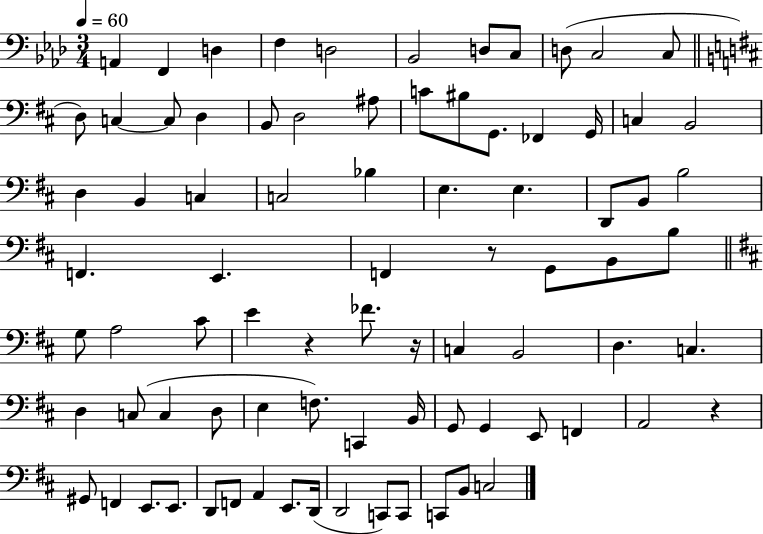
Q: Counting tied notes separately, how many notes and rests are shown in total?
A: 82